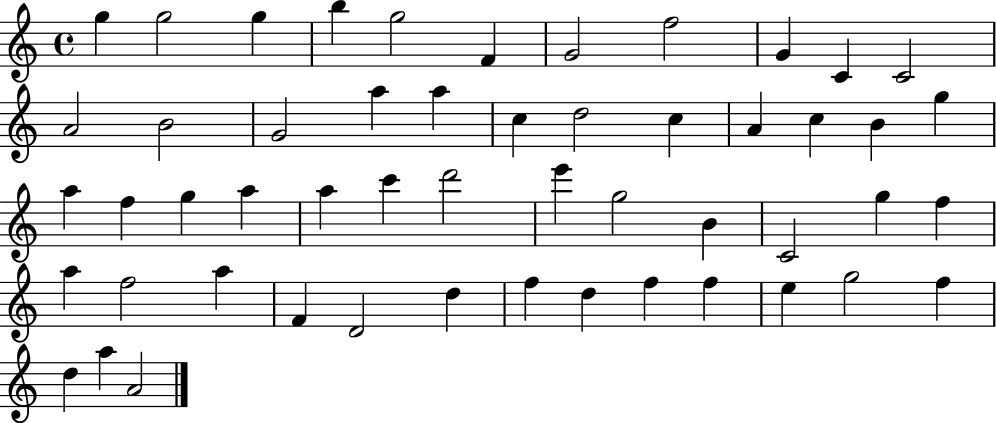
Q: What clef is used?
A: treble